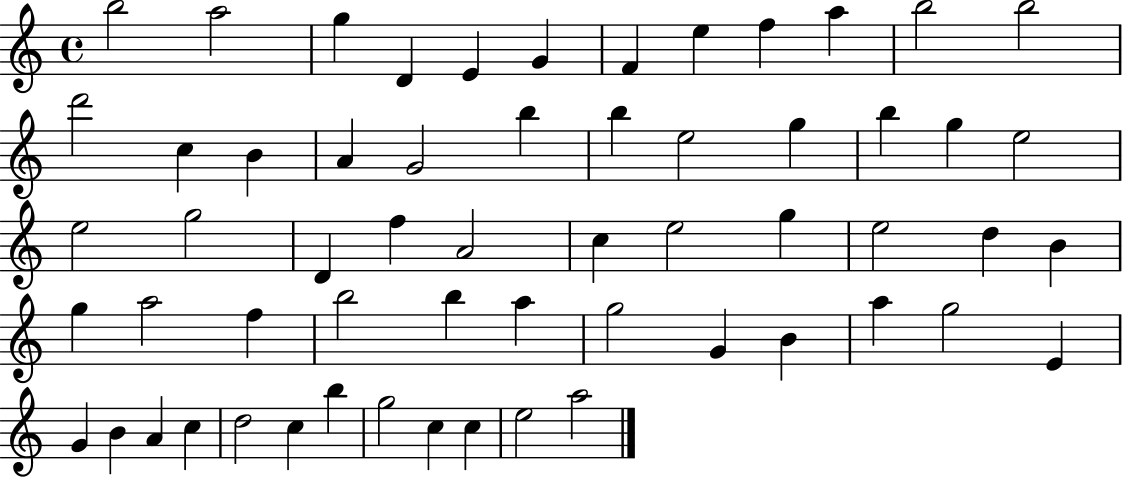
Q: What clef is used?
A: treble